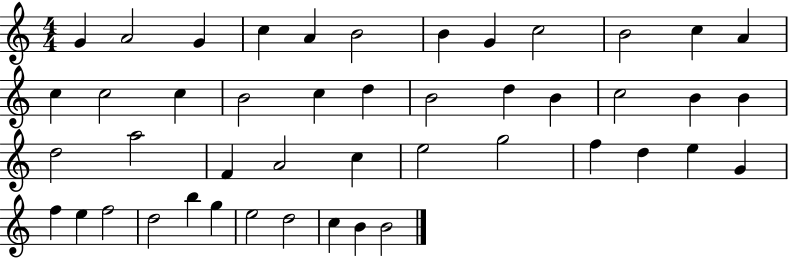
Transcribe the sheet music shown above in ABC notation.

X:1
T:
M:4/4
L:1/8
K:C
G2 A4 G2 | c2 A2 B4 | B2 G2 c4 | B4 c2 A2 |
c2 c4 c2 | B4 c2 d2 | B4 d2 B2 | c4 B2 B2 |
d4 a4 | F2 A4 c2 | e4 g4 | f2 d2 e2 G2 |
f2 e2 f4 | d4 b2 g2 | e4 d4 | c2 B2 B4 |]